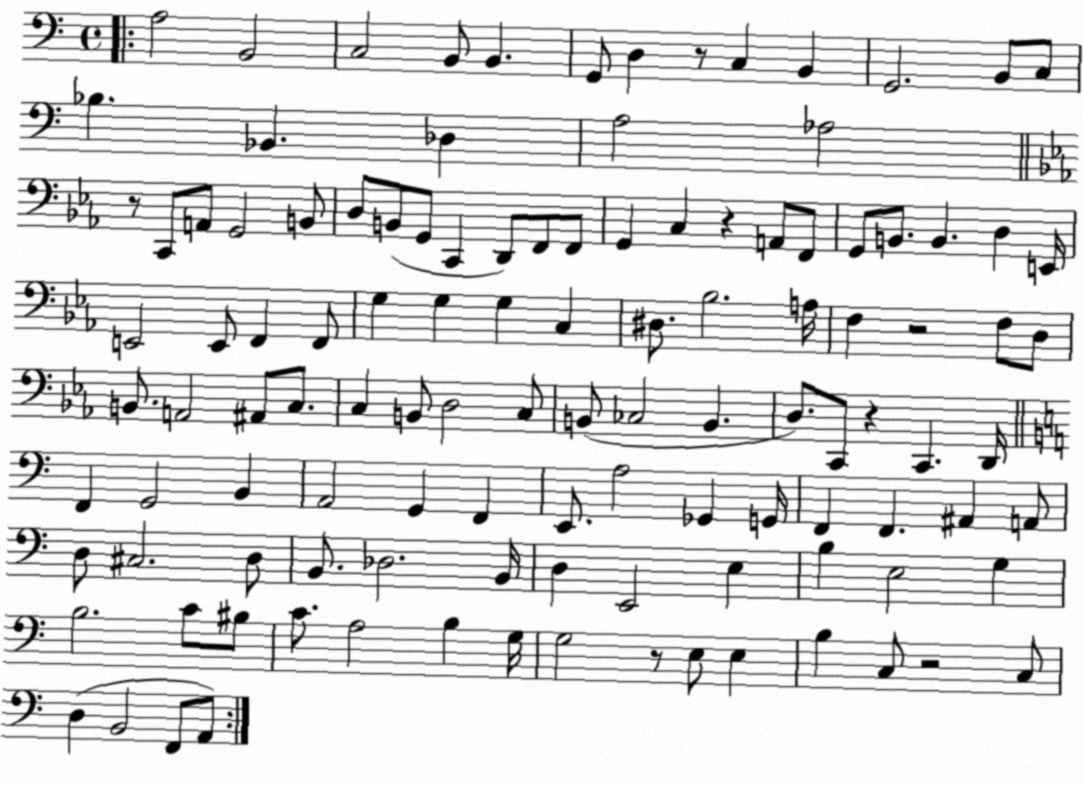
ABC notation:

X:1
T:
M:C
L:1/8
K:C clef=bass
|: A,4 B,,4 | C,4 B,, B,,3 | G,, D,2 z C,2 B,,2 | G,,6 B,, C, |
_B,3 _B,,3 _D,2 | A,4 _A,4 ||
K:Eb clef=bass
z C,, =A,, G,,4 =B,, | D, (=B,, G,, C,,2 D,,) F,, F,, | G,,2 C,2 z2 =A,, F,, | G,, =B,,3/2 =B,,3 D,2 =E,,/2 |
=E,,4 =E,, F,,2 F,, | G,2 G,2 G,2 C,2 | ^D,3/2 B,6 =A,/2 | F,2 z4 F, D, |
=B,,3/2 =A,,4 ^A,, C,3/2 | C,2 =B,, D,4 C, | (=B,, _C,4 =B,,3 | D,3/2) C,, z2 C,,3 D,,/2 ||
K:C clef=bass
F,,2 G,,4 B,,2 | A,,4 G,,2 F,,2 | E,,3/2 A,4 _G,,2 =G,,/2 | F,,2 F,,3 ^A,,2 =A,, |
D, ^C,6 D, | B,,3/2 _D,6 B,,/2 | D,2 E,,4 E,2 | B,2 E,4 G,2 |
B,6 C ^B, | C3/2 A,4 B,2 G,/2 | G,4 z E, E,2 | B,2 C, z4 C, |
(D,2 B,,4 F,, A,,) :|